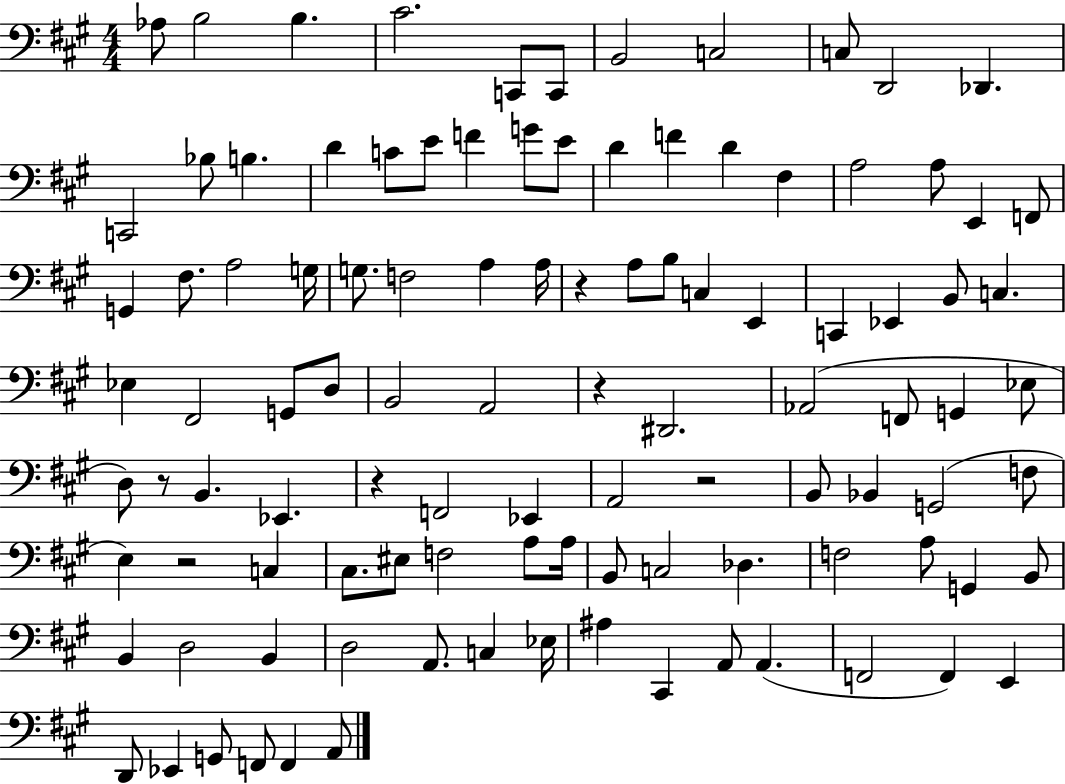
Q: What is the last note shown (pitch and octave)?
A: A2